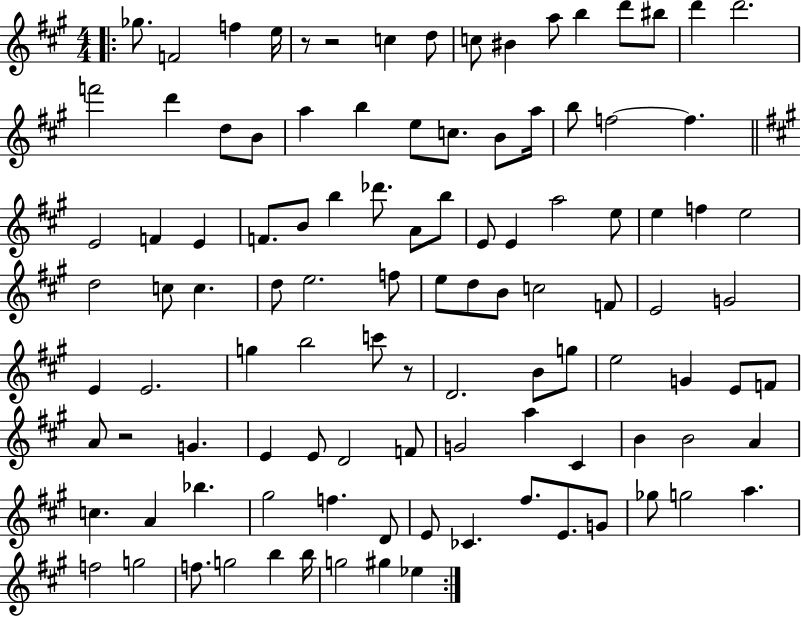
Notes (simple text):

Gb5/e. F4/h F5/q E5/s R/e R/h C5/q D5/e C5/e B#4/q A5/e B5/q D6/e B#5/e D6/q D6/h. F6/h D6/q D5/e B4/e A5/q B5/q E5/e C5/e. B4/e A5/s B5/e F5/h F5/q. E4/h F4/q E4/q F4/e. B4/e B5/q Db6/e. A4/e B5/e E4/e E4/q A5/h E5/e E5/q F5/q E5/h D5/h C5/e C5/q. D5/e E5/h. F5/e E5/e D5/e B4/e C5/h F4/e E4/h G4/h E4/q E4/h. G5/q B5/h C6/e R/e D4/h. B4/e G5/e E5/h G4/q E4/e F4/e A4/e R/h G4/q. E4/q E4/e D4/h F4/e G4/h A5/q C#4/q B4/q B4/h A4/q C5/q. A4/q Bb5/q. G#5/h F5/q. D4/e E4/e Cb4/q. F#5/e. E4/e. G4/e Gb5/e G5/h A5/q. F5/h G5/h F5/e. G5/h B5/q B5/s G5/h G#5/q Eb5/q